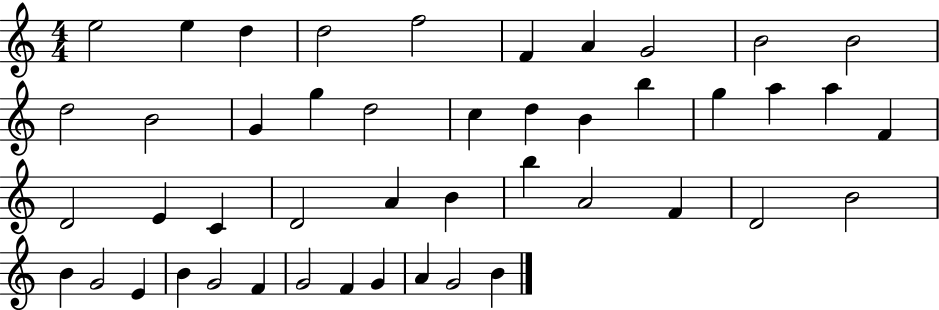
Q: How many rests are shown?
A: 0